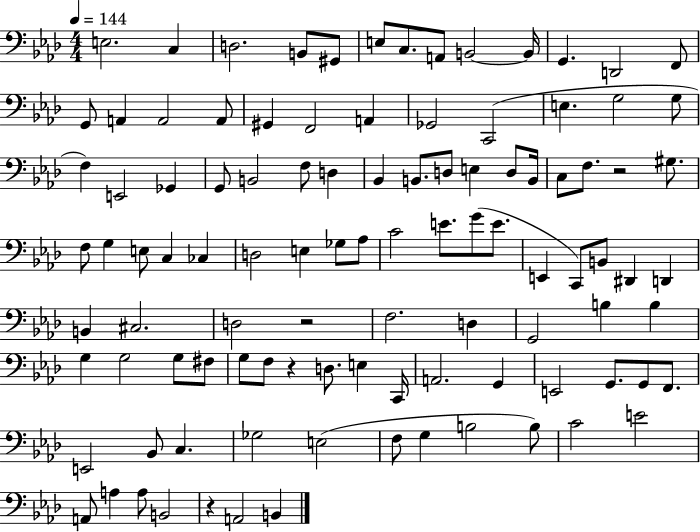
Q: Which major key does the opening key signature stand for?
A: Ab major